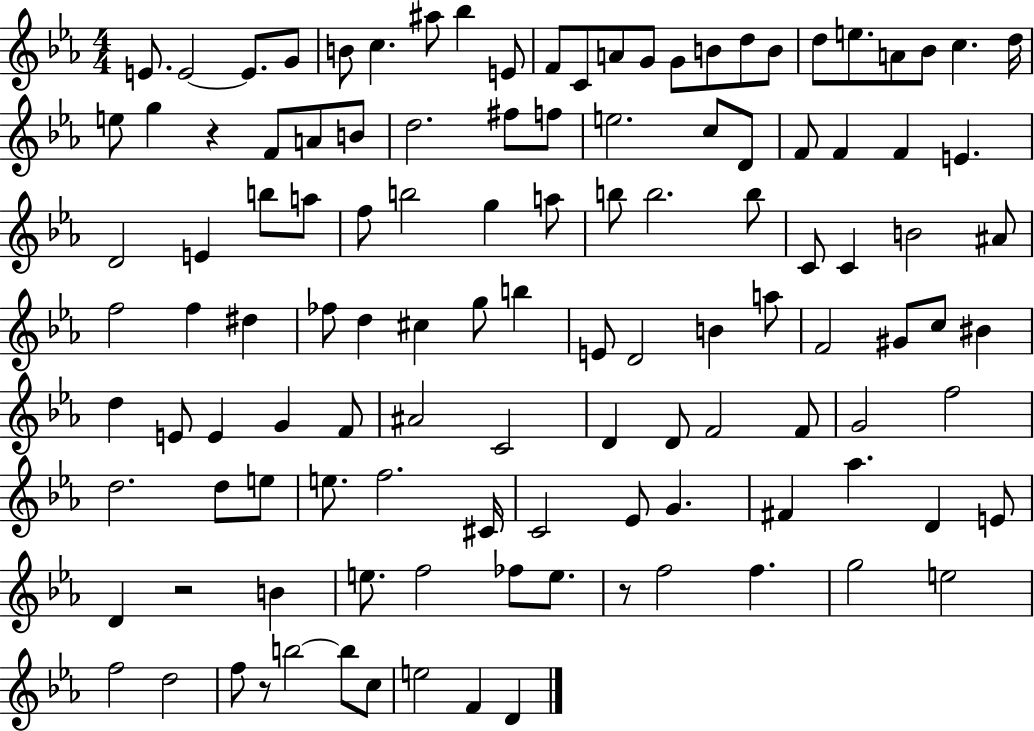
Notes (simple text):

E4/e. E4/h E4/e. G4/e B4/e C5/q. A#5/e Bb5/q E4/e F4/e C4/e A4/e G4/e G4/e B4/e D5/e B4/e D5/e E5/e. A4/e Bb4/e C5/q. D5/s E5/e G5/q R/q F4/e A4/e B4/e D5/h. F#5/e F5/e E5/h. C5/e D4/e F4/e F4/q F4/q E4/q. D4/h E4/q B5/e A5/e F5/e B5/h G5/q A5/e B5/e B5/h. B5/e C4/e C4/q B4/h A#4/e F5/h F5/q D#5/q Fb5/e D5/q C#5/q G5/e B5/q E4/e D4/h B4/q A5/e F4/h G#4/e C5/e B#4/q D5/q E4/e E4/q G4/q F4/e A#4/h C4/h D4/q D4/e F4/h F4/e G4/h F5/h D5/h. D5/e E5/e E5/e. F5/h. C#4/s C4/h Eb4/e G4/q. F#4/q Ab5/q. D4/q E4/e D4/q R/h B4/q E5/e. F5/h Fb5/e E5/e. R/e F5/h F5/q. G5/h E5/h F5/h D5/h F5/e R/e B5/h B5/e C5/e E5/h F4/q D4/q